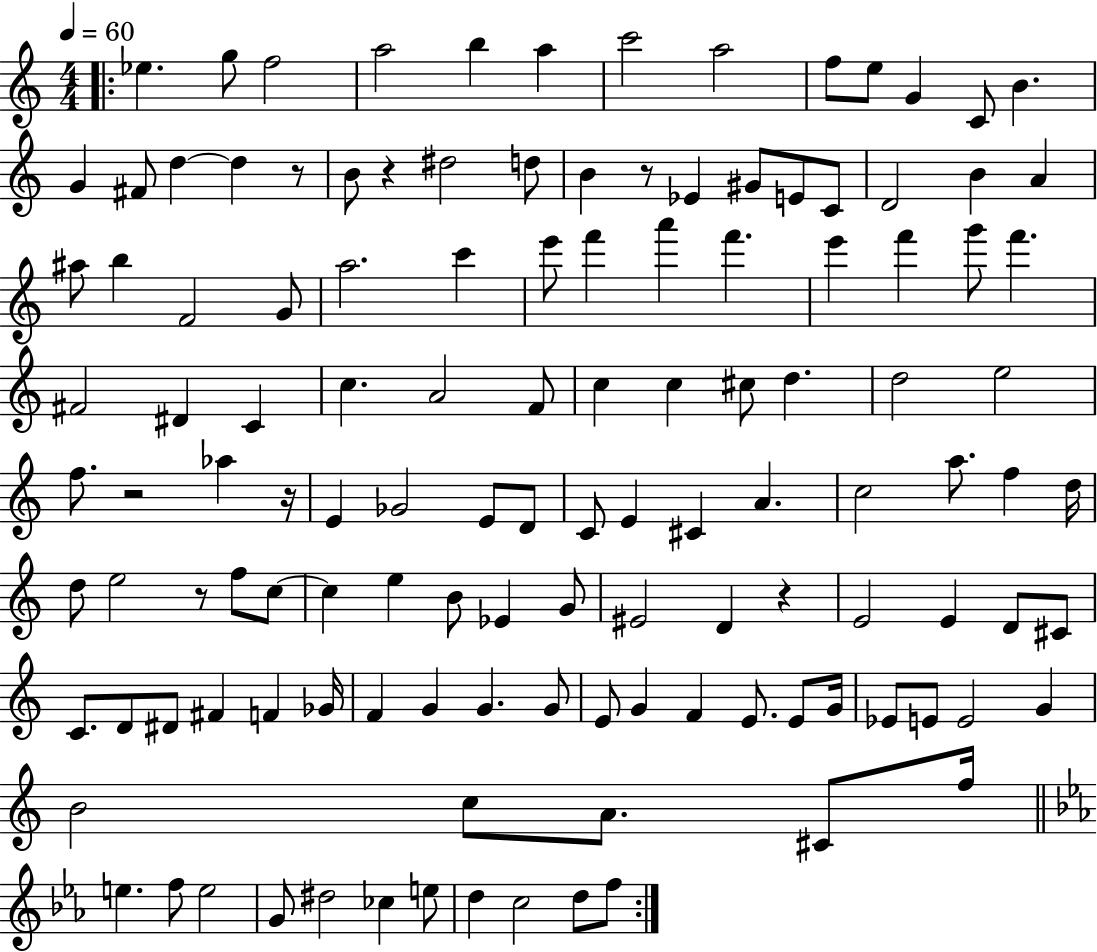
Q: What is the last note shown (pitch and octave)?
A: F5